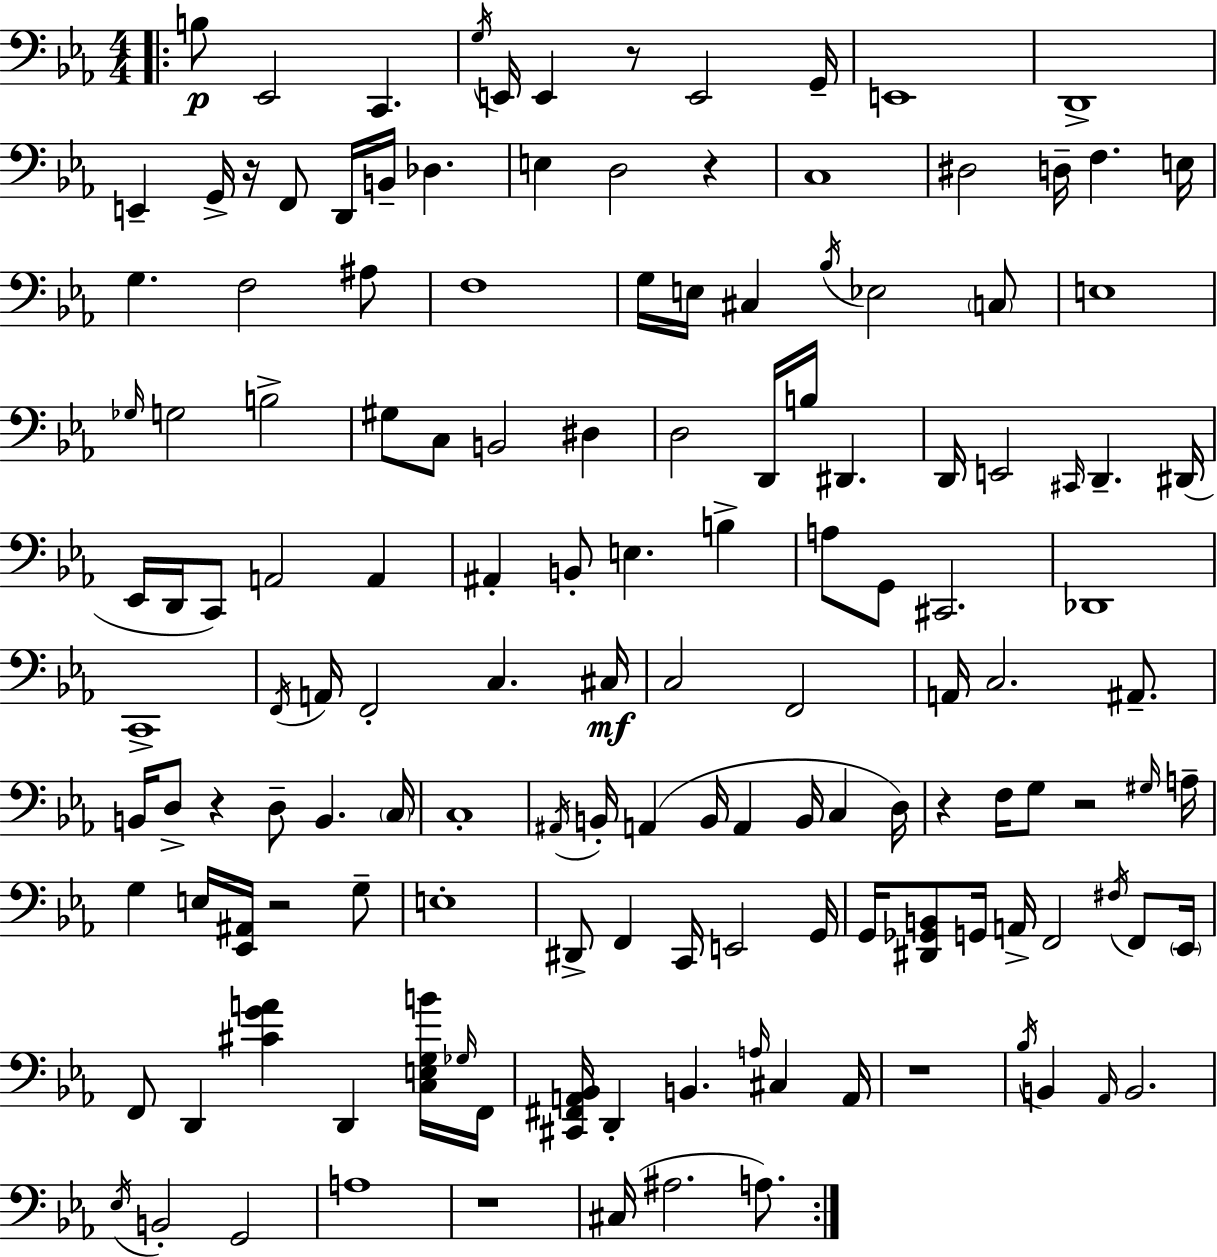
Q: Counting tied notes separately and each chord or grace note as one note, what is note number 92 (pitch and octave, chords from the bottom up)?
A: A3